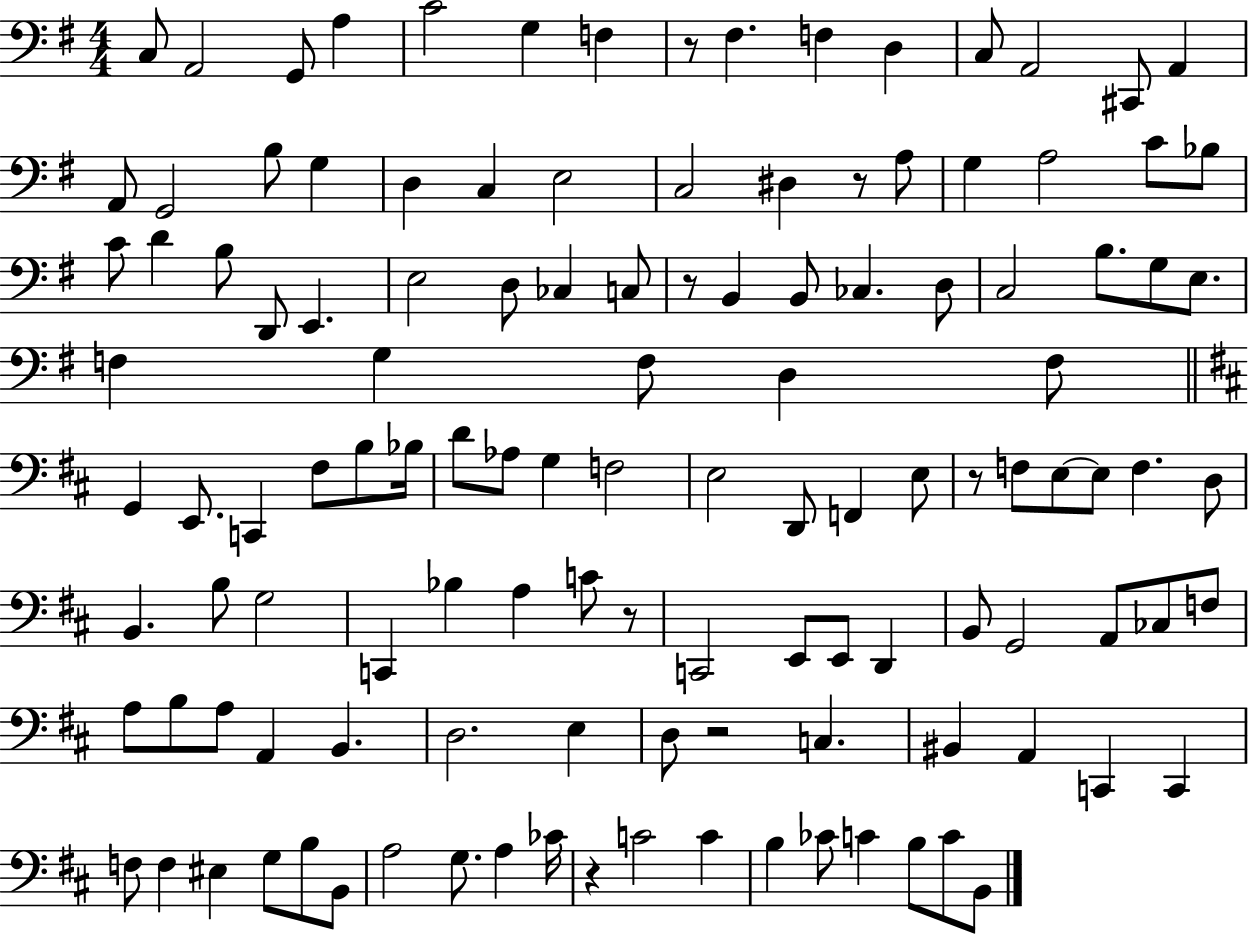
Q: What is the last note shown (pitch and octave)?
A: B2